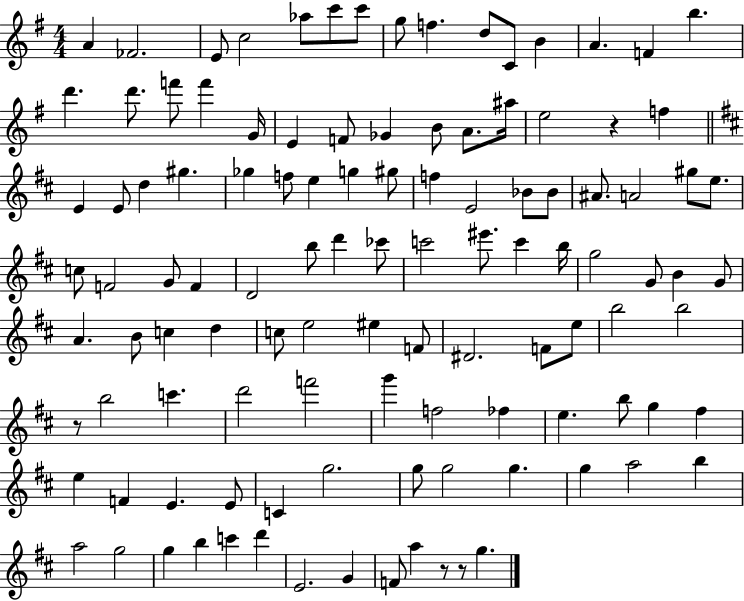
X:1
T:
M:4/4
L:1/8
K:G
A2 _F6 | E c4 _a c' c' | g =f3 d C B2 | A3 =F2 b3 |
d'3 d'3/2 =f' =f'2 G/2 | E2 =F _G2 B A3/2 ^a/2 | e4 z2 =f2 ||
K:Bm
E2 E d2 ^g3 | _g2 =f e2 =g2 ^g | =f2 E4 _B _B | ^A3/2 =A4 ^g e3/2 |
=c =F4 G =F2 | D4 b d'2 _c' | =c'4 ^e'3/2 =c'2 b/2 | g4 G B2 G |
A3 B =c2 d2 | =c e4 ^e2 =F | ^D6 =F e | b4 b4 |
z b4 =c'3 | d'4 =f'4 | g'2 =f4 _f2 | e3 b g2 f2 |
e2 =F2 E3 E | =C2 g6 | g g4 g3 | g2 a4 b2 |
a4 g4 | g2 b2 =c'2 d'2 | E6 G2 | =F a2 z z g3 |]